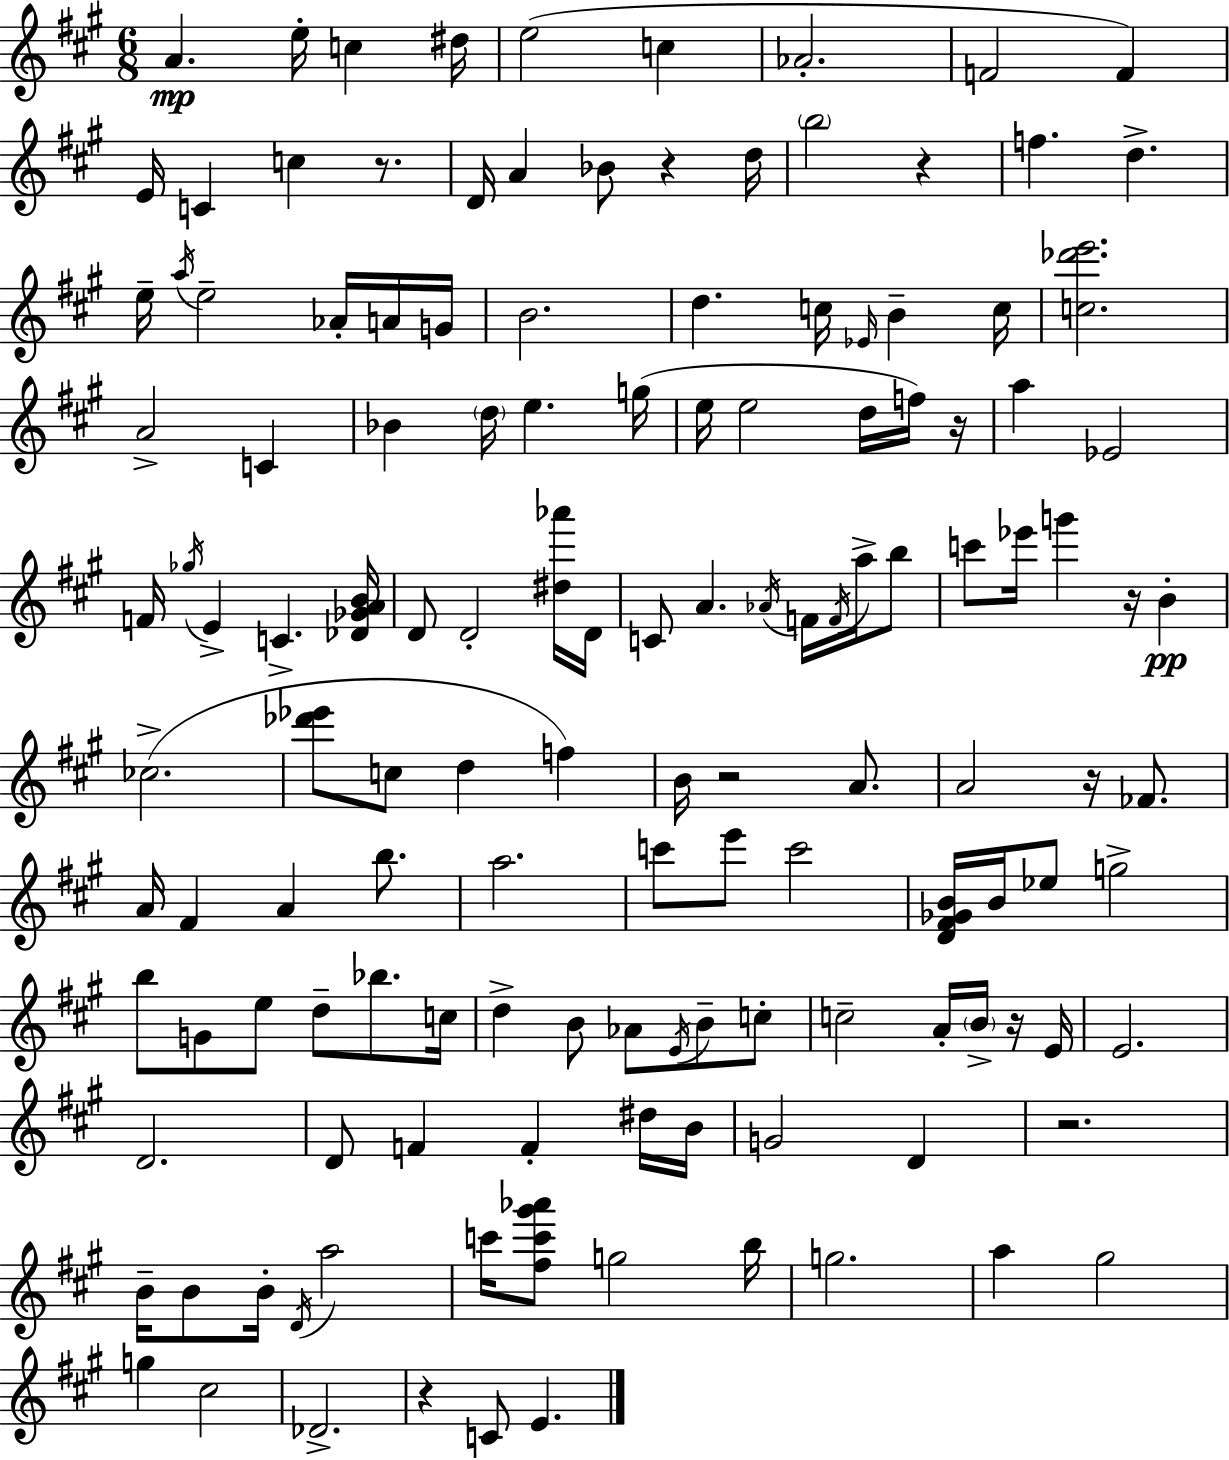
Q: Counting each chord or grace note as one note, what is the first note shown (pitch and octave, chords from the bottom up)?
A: A4